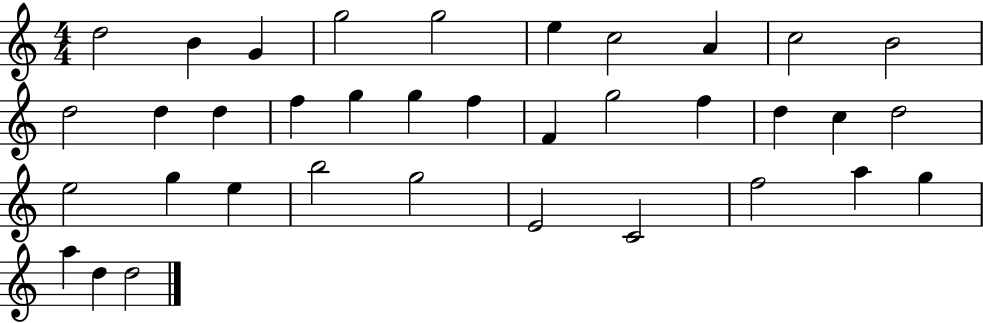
D5/h B4/q G4/q G5/h G5/h E5/q C5/h A4/q C5/h B4/h D5/h D5/q D5/q F5/q G5/q G5/q F5/q F4/q G5/h F5/q D5/q C5/q D5/h E5/h G5/q E5/q B5/h G5/h E4/h C4/h F5/h A5/q G5/q A5/q D5/q D5/h